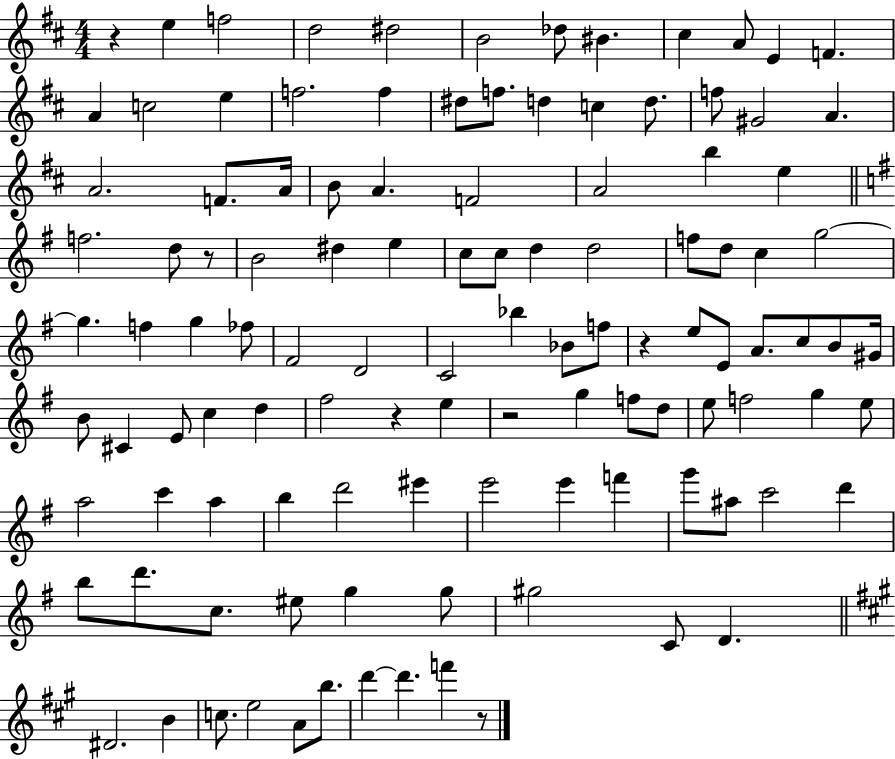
R/q E5/q F5/h D5/h D#5/h B4/h Db5/e B#4/q. C#5/q A4/e E4/q F4/q. A4/q C5/h E5/q F5/h. F5/q D#5/e F5/e. D5/q C5/q D5/e. F5/e G#4/h A4/q. A4/h. F4/e. A4/s B4/e A4/q. F4/h A4/h B5/q E5/q F5/h. D5/e R/e B4/h D#5/q E5/q C5/e C5/e D5/q D5/h F5/e D5/e C5/q G5/h G5/q. F5/q G5/q Fb5/e F#4/h D4/h C4/h Bb5/q Bb4/e F5/e R/q E5/e E4/e A4/e. C5/e B4/e G#4/s B4/e C#4/q E4/e C5/q D5/q F#5/h R/q E5/q R/h G5/q F5/e D5/e E5/e F5/h G5/q E5/e A5/h C6/q A5/q B5/q D6/h E#6/q E6/h E6/q F6/q G6/e A#5/e C6/h D6/q B5/e D6/e. C5/e. E#5/e G5/q G5/e G#5/h C4/e D4/q. D#4/h. B4/q C5/e. E5/h A4/e B5/e. D6/q D6/q. F6/q R/e